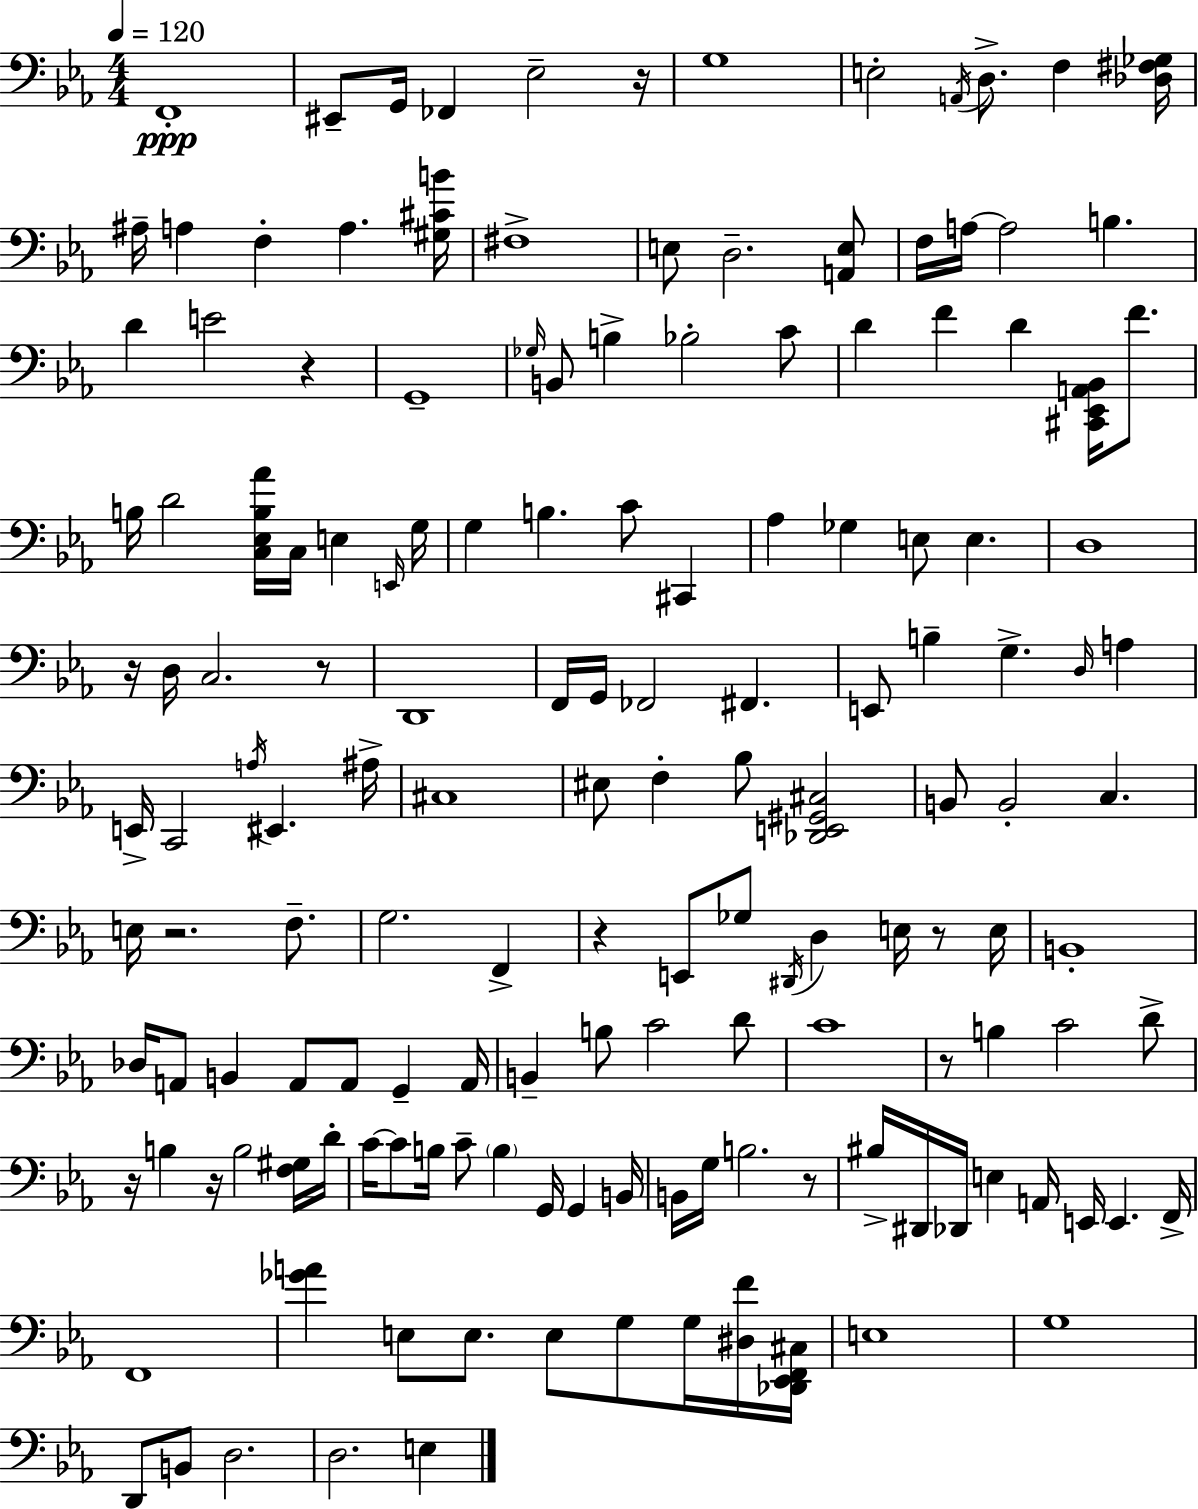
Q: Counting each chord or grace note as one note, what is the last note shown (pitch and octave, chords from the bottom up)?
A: E3